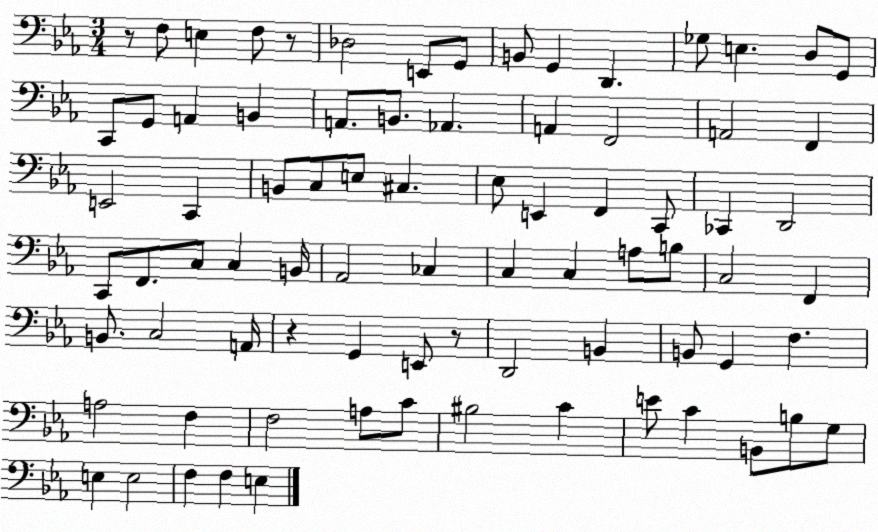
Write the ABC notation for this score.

X:1
T:
M:3/4
L:1/8
K:Eb clef=bass
z F, =E,2 F, z | _D,4 =E,, G,, | =B,, G,,2 D,,3 | _G, =E,3 D, =G,, |
C,, G,, =A,,2 =B,,2 | =A,,3/2 =B,,3/2 _A,,3 | =A,,2 F,,4 | =A,,4 F,,2 |
=E,,4 C,,2 | =B,, C, =E, ^C,3 | E, =E,,2 F,,2 C,, | _C,,2 D,,4 |
C,, F,,3/2 C, C,2 =B,,/2 | A,,4 _C,2 | C,2 C,2 =A, =B, | C,4 F,,2 |
=B,,3/2 C,4 =A,,/2 | z2 G,,2 =E,, z | D,,4 =B,,2 | =B,, G,,2 F,3 |
=A,4 F,2 | F,4 =A, C | ^B,4 C2 | =E C2 =B,, =B, G, |
=E,2 =E,4 | F,2 F,2 =E,2 |]